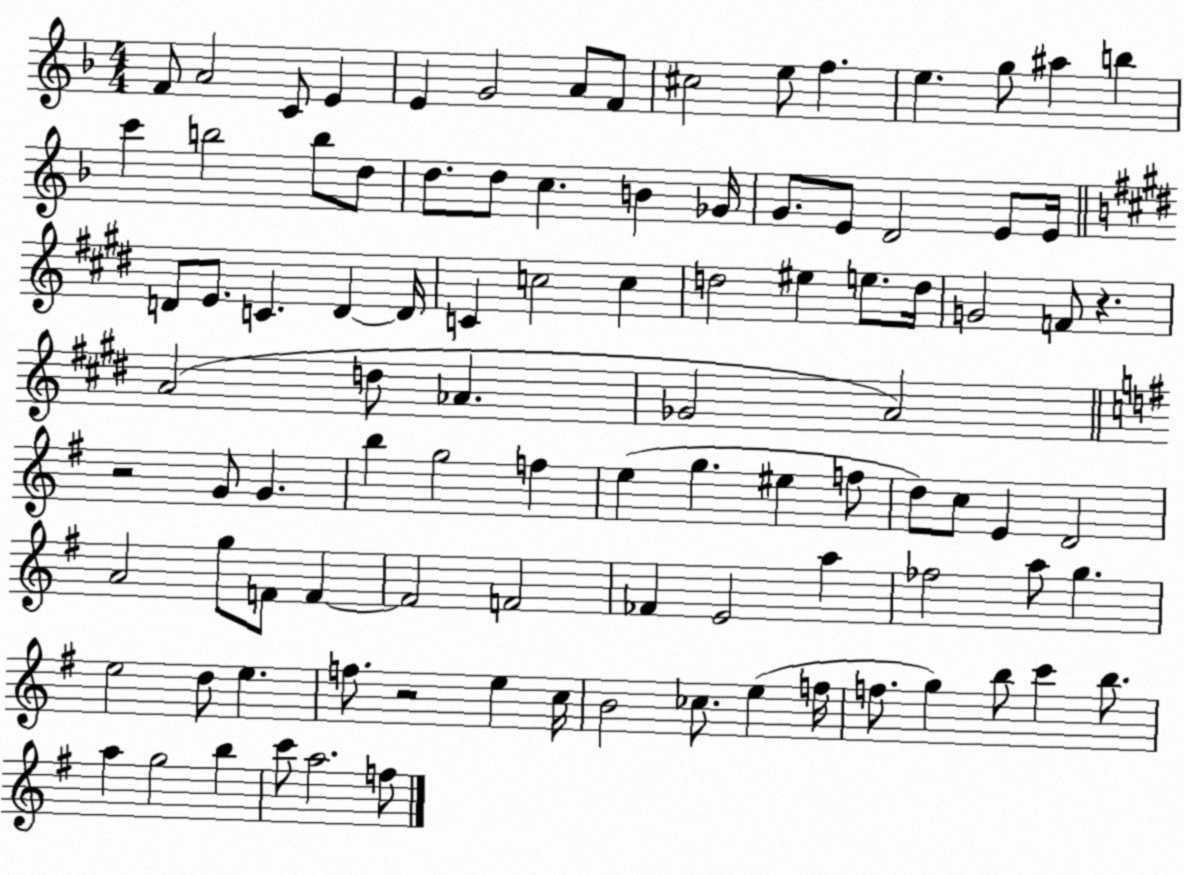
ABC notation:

X:1
T:
M:4/4
L:1/8
K:F
F A4 C E2 | E2 G4 A F | ^c4 e f3 | e3 g ^a2 =b2 |
c'2 =b4 =b d | d3/2 d c3 =B2 _G/2 | G3/2 E D4 E E/2 ||
K:E
=D E3/2 =C3 =D2- =D/2 | =C2 =c4 =c2 | =d4 ^e2 =e3/2 =d/2 | =G4 =F z3 |
(A4 =d _A3 | _G4 A4) ||
K:G
z4 G G3 | b2 g4 =f2 | (e2 g3 ^e2 =f | d) c E2 D4 |
A4 g =F =F2- | =F4 =F4 | _F2 E4 a2 | _f4 a g3 |
e4 d e3 | =f3/2 z4 e2 c/2 | B4 _c3/2 (e2 =f/2 | =f3/2 g2) b c'2 b3/2 |
a2 g4 b2 | c' a6 =f |]